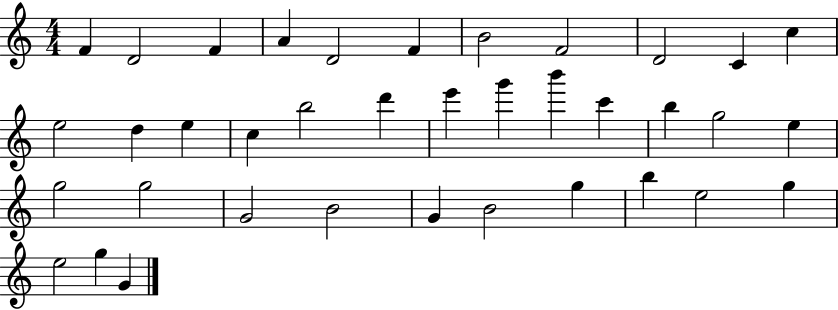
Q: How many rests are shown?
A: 0